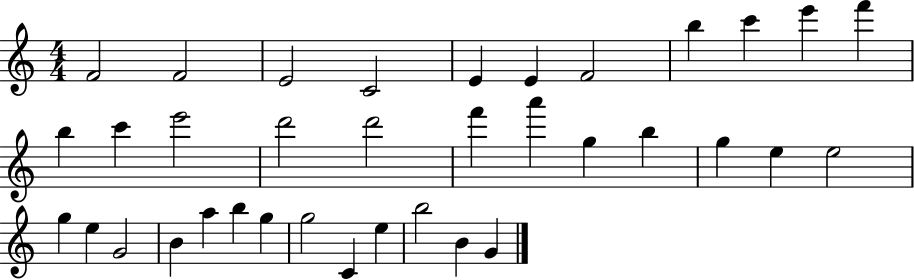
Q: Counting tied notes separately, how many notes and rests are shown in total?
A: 36